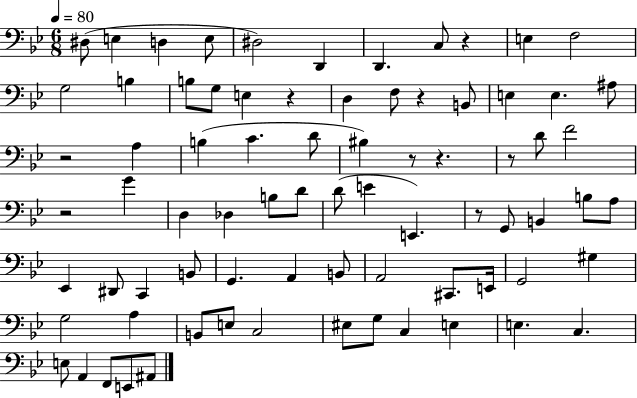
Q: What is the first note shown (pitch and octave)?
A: D#3